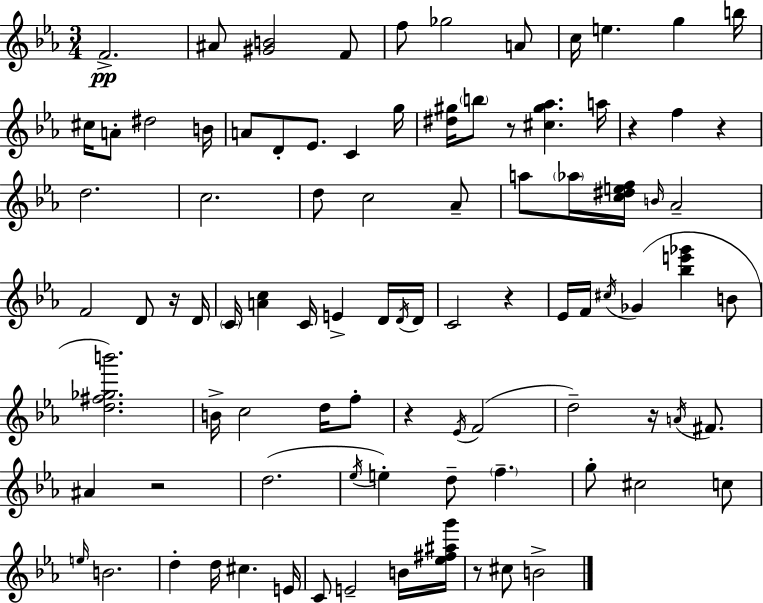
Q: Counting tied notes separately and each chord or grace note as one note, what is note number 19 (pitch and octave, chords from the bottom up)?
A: C4